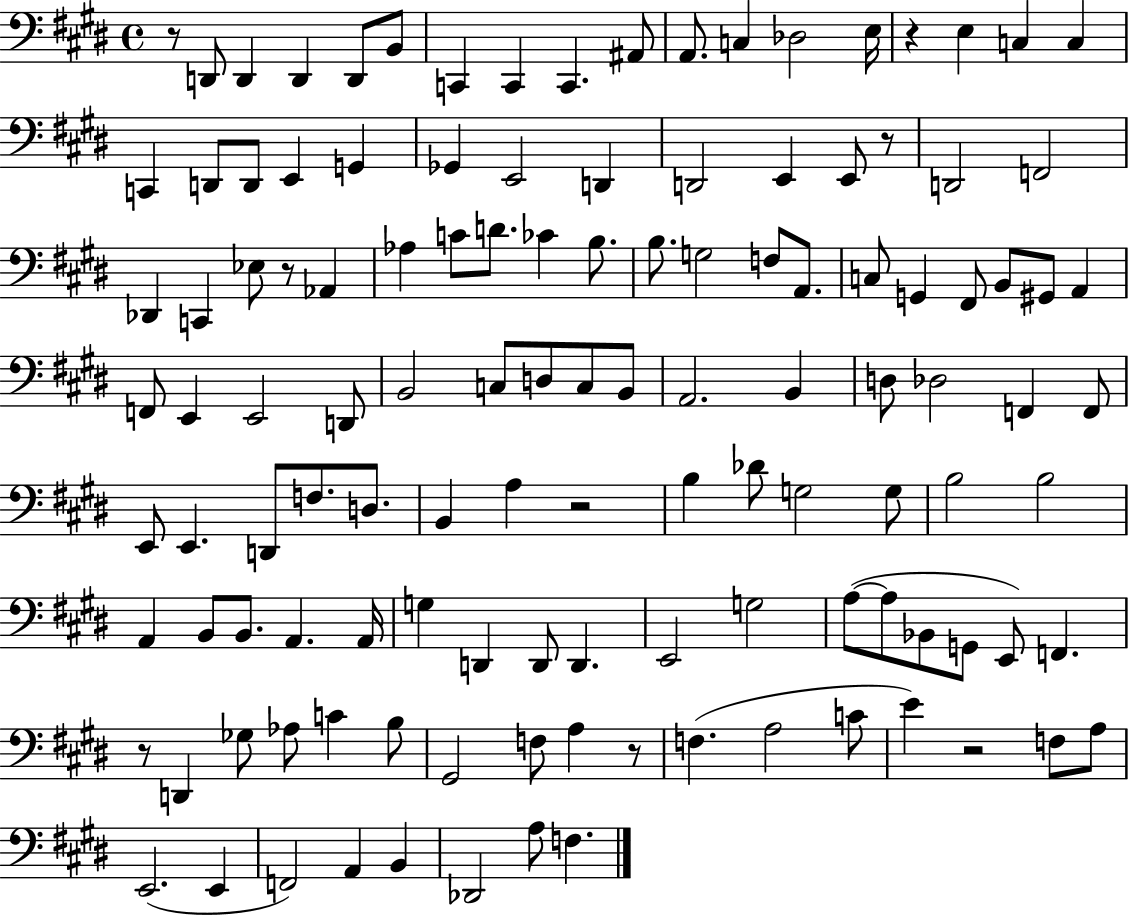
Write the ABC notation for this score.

X:1
T:
M:C
L:1/8
K:E clef=bass
z =D,, =D,,2 =D,,2 =D,, B,, | =C,,2 =C,,2 =C,,3 ^A,, | A,,3/2 =C,2 _D,4 E,/2 | z2 E,2 =C,2 =C,2 |
=C,,2 =D,, =D,, E,,2 =G,,2 | _G,,2 E,,4 =D,,2 | =D,,4 E,,2 E,, z | =D,,4 =F,,4 |
_D,,2 =C,,2 _E, z _A,,2 | _A,2 =C =D3/2 _C2 B,3/2 | B,3/2 =G,4 =F, A,,3/2 | =C, =G,,2 F,, B,, ^G,, A,,2 |
=F,, E,,2 E,,4 =D,, | B,,4 =C, =D, =C, B,, | A,,6 B,,2 | =D, _D,4 =F,,2 =F,, |
E,, E,,3 =D,, =F,3/2 =D,3/2 | B,,2 A,2 z4 | B,2 _D =G,4 =G, | B,4 B,4 |
A,,2 B,, B,,3/2 A,,3 A,,/2 | =G,2 =D,,2 =D,, =D,,3 | E,,4 =G,4 | (A,- A, _B,, =G,, E,,) =F,,3 |
z =D,,2 _G, _A, =C2 B, | G,,4 =F, A,2 z | (=F,3 A,4 =C | E2) z4 =F, A, |
(E,,6 E,,2 | =F,,4) A,,2 B,,2 | _D,,4 A, =F,3 |]